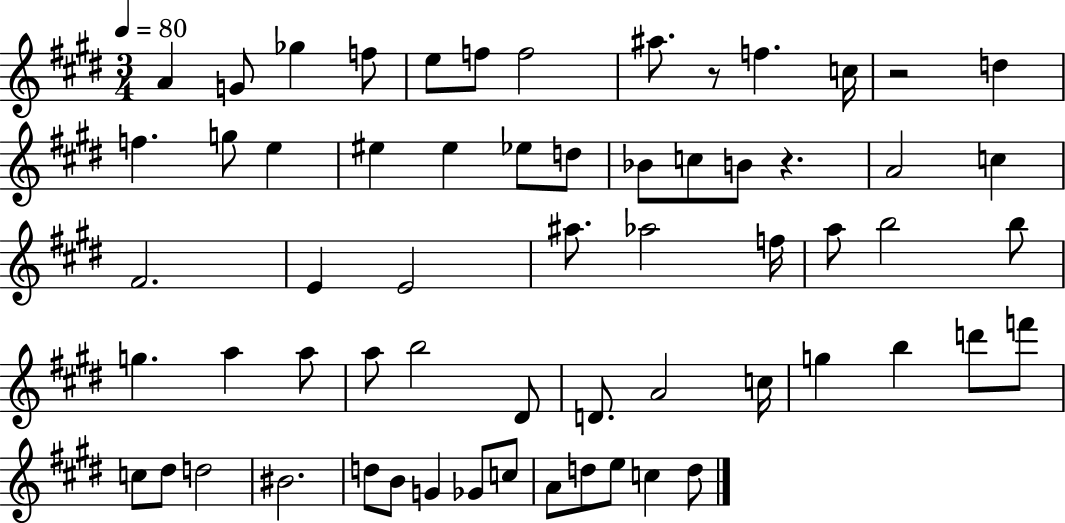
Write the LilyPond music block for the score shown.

{
  \clef treble
  \numericTimeSignature
  \time 3/4
  \key e \major
  \tempo 4 = 80
  a'4 g'8 ges''4 f''8 | e''8 f''8 f''2 | ais''8. r8 f''4. c''16 | r2 d''4 | \break f''4. g''8 e''4 | eis''4 eis''4 ees''8 d''8 | bes'8 c''8 b'8 r4. | a'2 c''4 | \break fis'2. | e'4 e'2 | ais''8. aes''2 f''16 | a''8 b''2 b''8 | \break g''4. a''4 a''8 | a''8 b''2 dis'8 | d'8. a'2 c''16 | g''4 b''4 d'''8 f'''8 | \break c''8 dis''8 d''2 | bis'2. | d''8 b'8 g'4 ges'8 c''8 | a'8 d''8 e''8 c''4 d''8 | \break \bar "|."
}